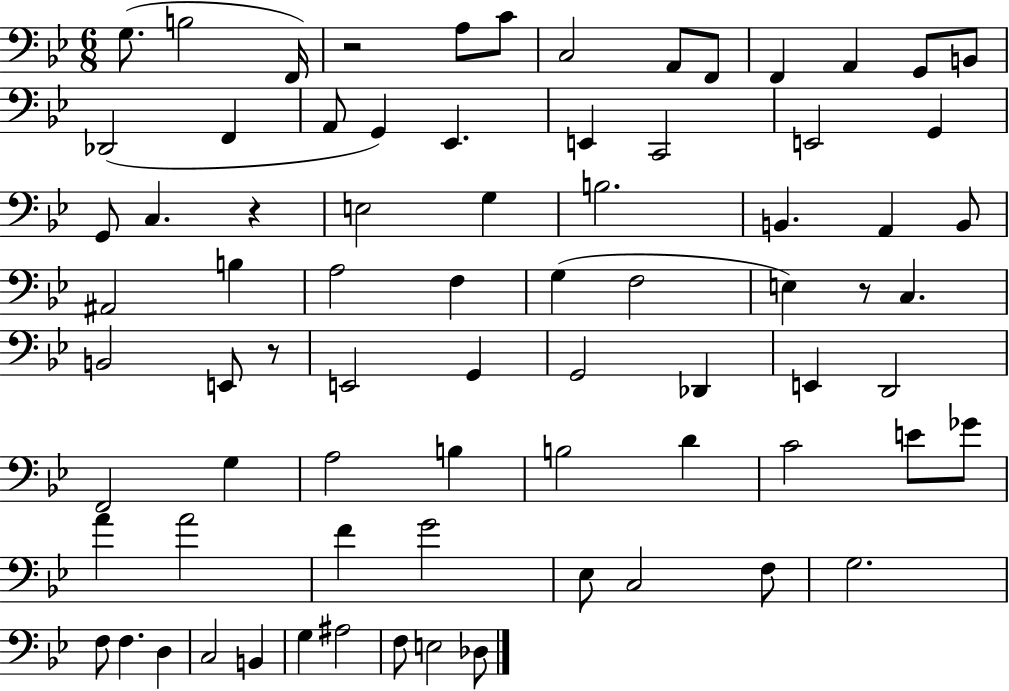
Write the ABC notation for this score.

X:1
T:
M:6/8
L:1/8
K:Bb clef=bass
(G,3/2 =B,4 F,,/2) | z4 A, C | C,4 A,, F,, | F,,2 A,,2 G,, =B,, |
(_D,,4 F,,2 | A,, G,,2) E,,3 | =E,,2 C,,4 | =E,,4 G,,2 |
G,, C,3 z2 | =E,4 G,2 | =B,6 | =B,,3 A,,2 =B,, |
^A,,4 =B,2 | A,4 F,2 | (G,2 F,4 | =E,2) z C,3 |
=B,,4 =E,, z | =E,,4 G,,2 | G,,4 _D,,2 | =E,,2 D,,4 |
F,,4 G,2 | A,4 =B,2 | =B,4 D2 | C4 =E _G |
A2 A4 | F2 G4 | E, C,4 F, | G,6 |
F, F,3 D,2 | C,4 =B,,2 | G,2 ^A,4 | F, =E,4 _D, |]